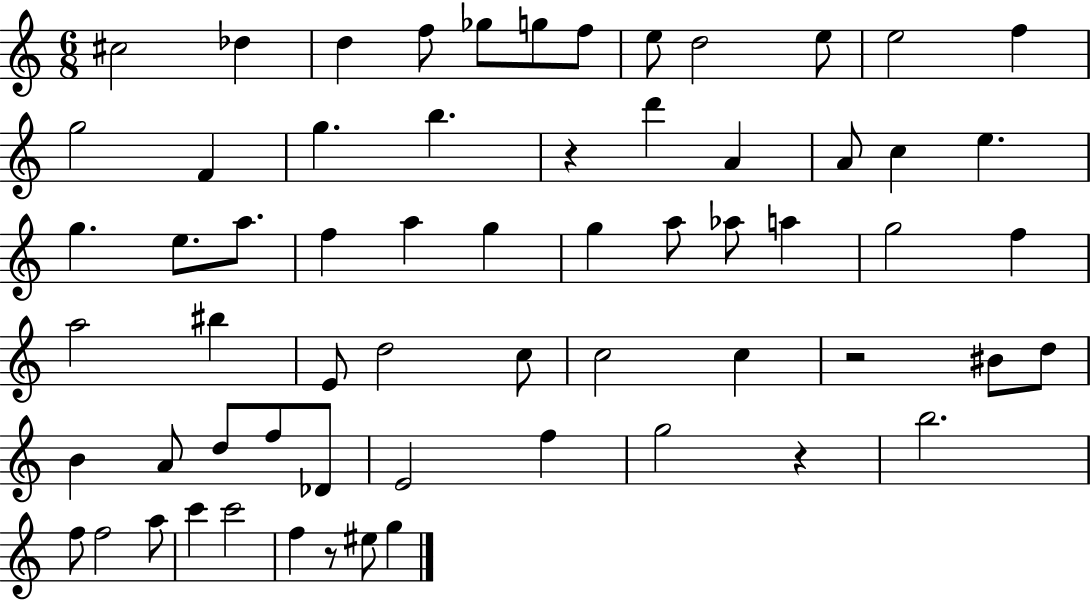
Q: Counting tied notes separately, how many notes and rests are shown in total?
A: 63